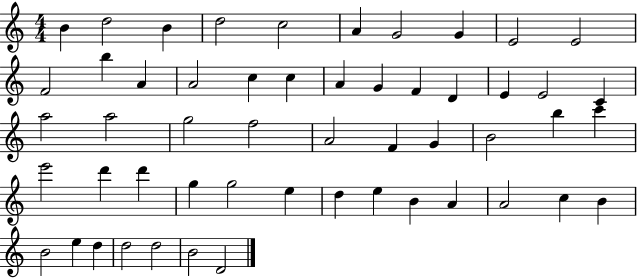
{
  \clef treble
  \numericTimeSignature
  \time 4/4
  \key c \major
  b'4 d''2 b'4 | d''2 c''2 | a'4 g'2 g'4 | e'2 e'2 | \break f'2 b''4 a'4 | a'2 c''4 c''4 | a'4 g'4 f'4 d'4 | e'4 e'2 c'4 | \break a''2 a''2 | g''2 f''2 | a'2 f'4 g'4 | b'2 b''4 c'''4 | \break e'''2 d'''4 d'''4 | g''4 g''2 e''4 | d''4 e''4 b'4 a'4 | a'2 c''4 b'4 | \break b'2 e''4 d''4 | d''2 d''2 | b'2 d'2 | \bar "|."
}